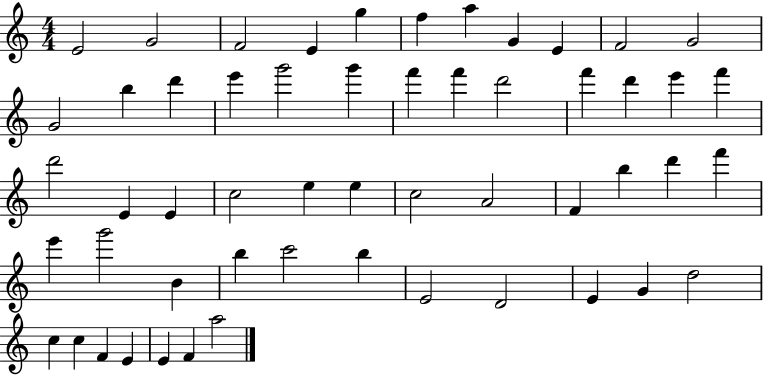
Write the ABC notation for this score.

X:1
T:
M:4/4
L:1/8
K:C
E4 G4 | F4 E2 g2 | f2 a2 G2 E2 | F4 G4 |
G4 b2 d'2 | e'2 g'4 g'2 | f'2 f'2 d'4 | f'2 d'2 e'2 f'2 |
d'4 E2 E2 | c4 e2 e2 | c4 A4 | F2 b2 d'2 f'2 |
e'2 g'4 B2 | b2 c'4 b2 | E4 D4 | E2 G2 d4 |
c2 c2 F2 E2 | E2 F2 a4 |]